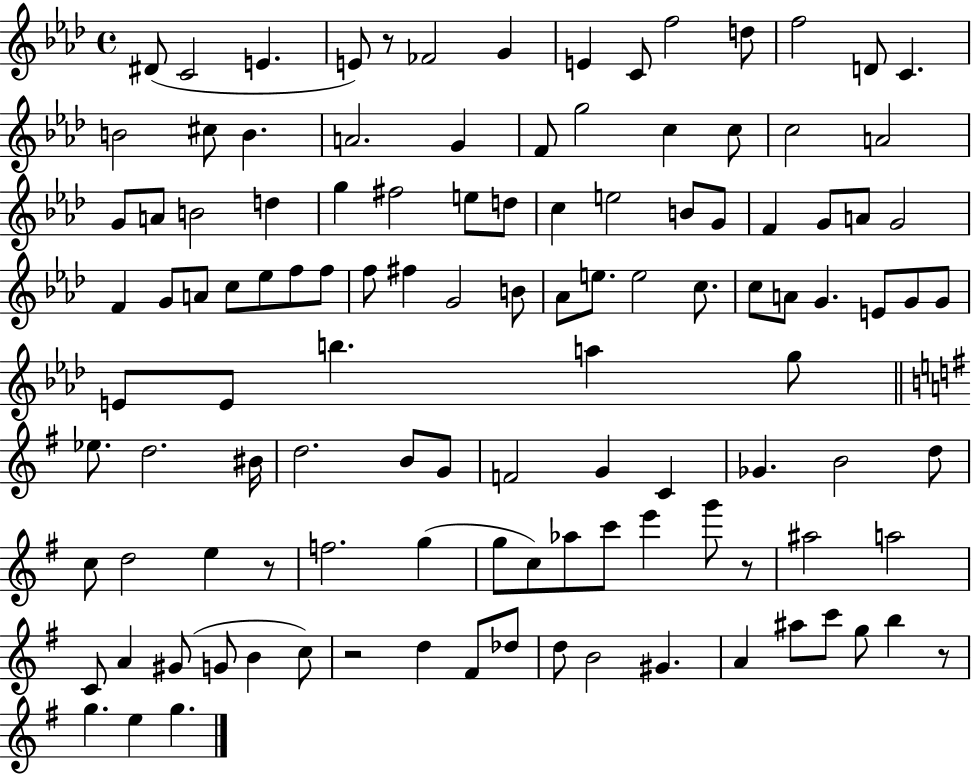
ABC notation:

X:1
T:
M:C
L:1/8
K:Ab
(^D C4 =E3 | =E) z _F4 G2 | =E2 C f4 =d | f4 =D C3 |
=B4 ^c =B3 | =A6 G2 | F g4 c2 c | c4 =A4 |
G =A =B4 =d2 | g2 ^f4 =e =d | c2 =e4 =B G | F2 G =A G4 |
F2 G =A c e f f | f ^f2 G4 =B | A =e3/2 =e4 c3/2 | c =A G3 =E G G |
=E =E =b3 =a2 g ||
K:Em
_e3/2 d6 ^B/2 | d6 B G | =F4 G2 C2 | _G3 B4 d |
c d4 e2 z | =f6 (g2 | g c) _a c' e'2 g' z | ^a4 =a4 |
C A2 (^G =G B2 c) | z4 d2 F _d | d B4 ^G3 | A2 ^a c' g b2 z |
g3 e2 g3 |]